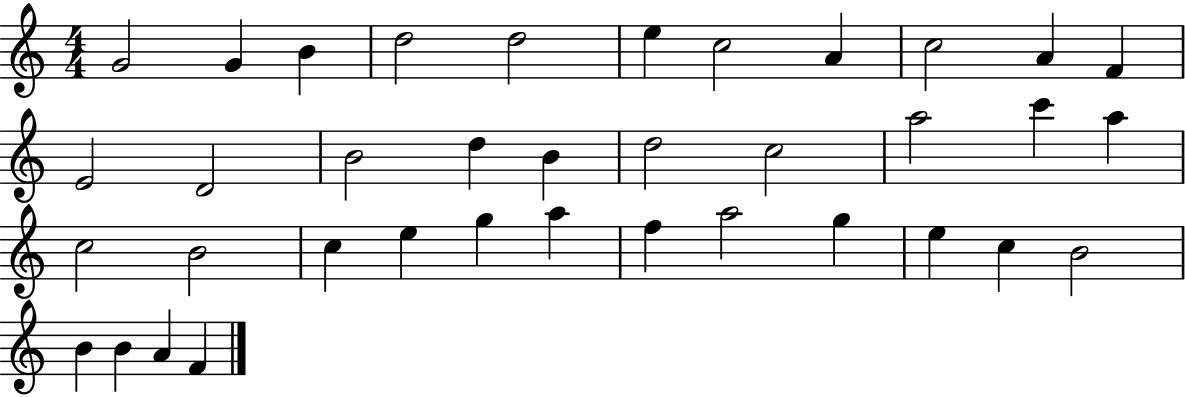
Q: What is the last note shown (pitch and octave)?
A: F4